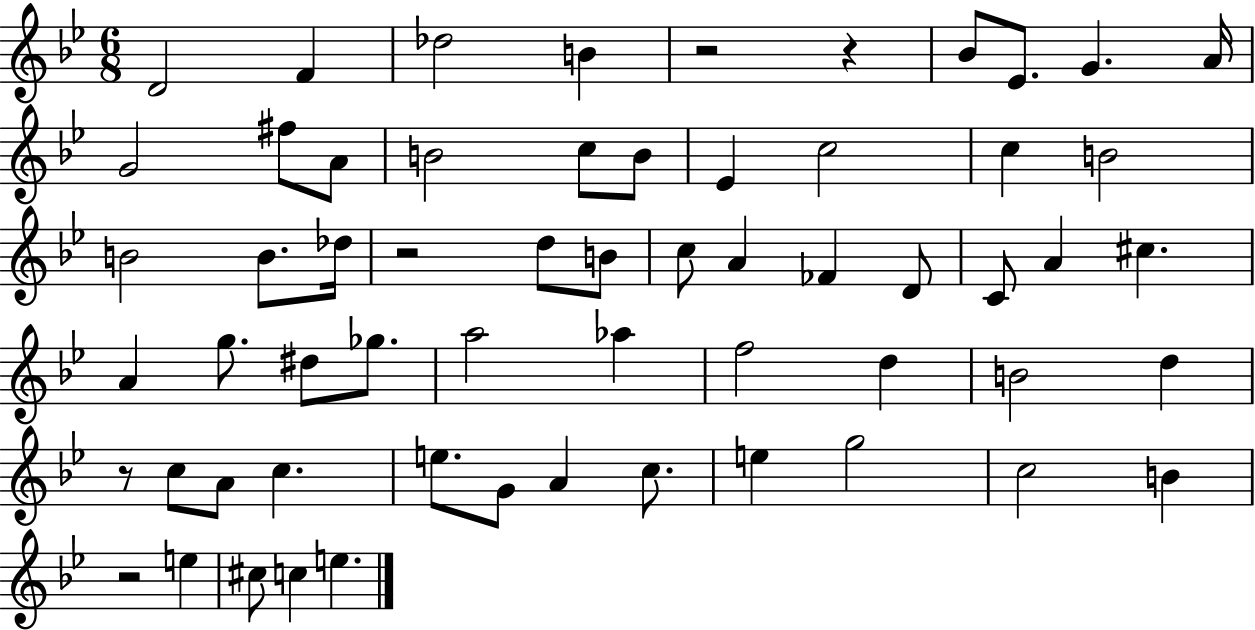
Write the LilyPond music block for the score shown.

{
  \clef treble
  \numericTimeSignature
  \time 6/8
  \key bes \major
  d'2 f'4 | des''2 b'4 | r2 r4 | bes'8 ees'8. g'4. a'16 | \break g'2 fis''8 a'8 | b'2 c''8 b'8 | ees'4 c''2 | c''4 b'2 | \break b'2 b'8. des''16 | r2 d''8 b'8 | c''8 a'4 fes'4 d'8 | c'8 a'4 cis''4. | \break a'4 g''8. dis''8 ges''8. | a''2 aes''4 | f''2 d''4 | b'2 d''4 | \break r8 c''8 a'8 c''4. | e''8. g'8 a'4 c''8. | e''4 g''2 | c''2 b'4 | \break r2 e''4 | cis''8 c''4 e''4. | \bar "|."
}